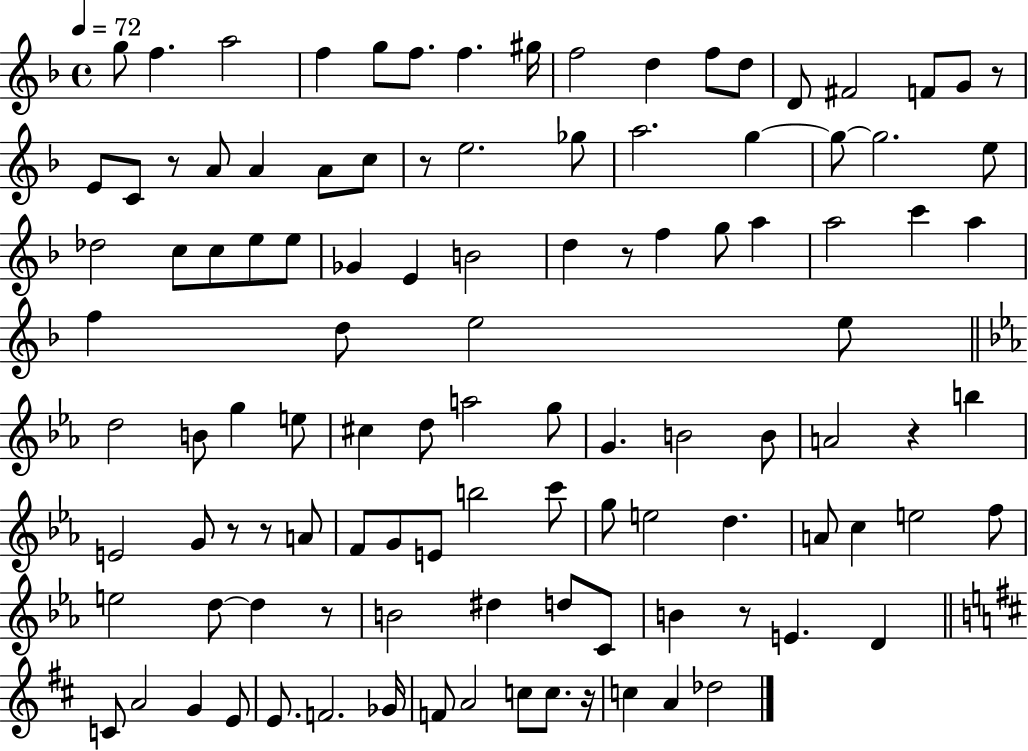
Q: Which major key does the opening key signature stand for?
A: F major